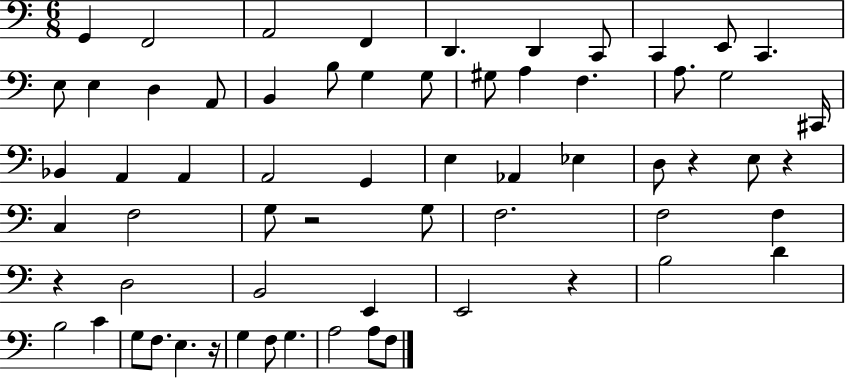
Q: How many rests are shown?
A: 6